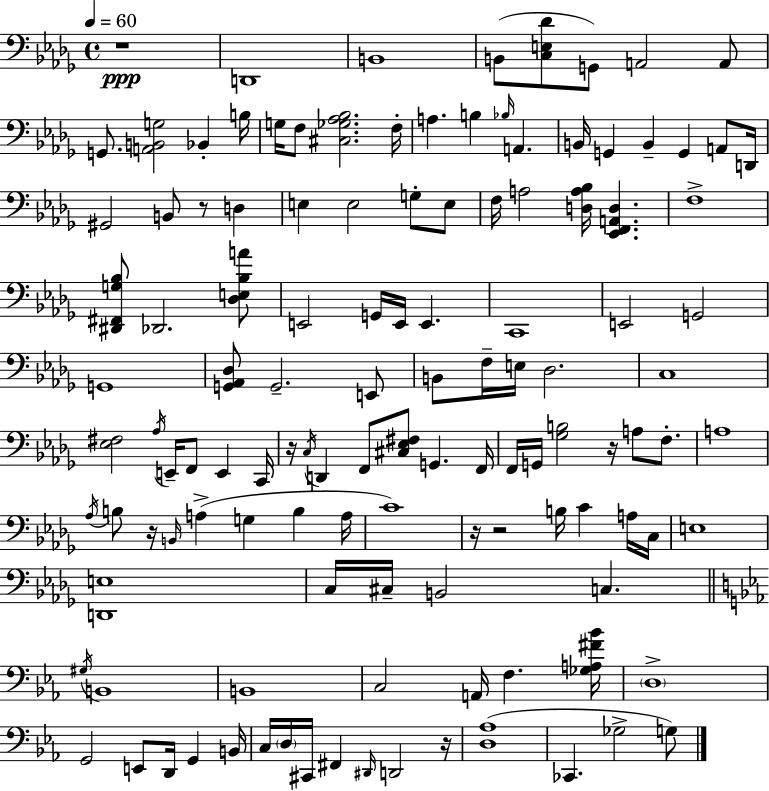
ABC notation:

X:1
T:
M:C
L:1/8
Q:1/4=60
K:Bbm clef=bass
!ppp!z8 | =D,,8 | =B,,8 | (=B,, [C,=E,D] =G,,) =A,,4 =A,, |
=G,,3/2 [=A,,=B,,=G,]4 ._B,,2 =B,/2 | =G,/2 F, [^C,_G,A,B,]6 .F,/2 | =A,3 =B,2 {_B,/2} =A,,3 | =B,,/2 =G,,2 !tenuto!=B,,2 =G,,2 =A,, =D,,/2 |
^G,,4 =B,, z =D,2 | =E,2 =E,4 .=G, =E, | F,/2 =A,4 [=D,=A,B,]/2 [E,,F,,=A,,=D,]3 | !accent!F,8 |
[^D,,^F,,=G,B,] _D,,6 [_D,=E,B,=A] | =E,,4 =G,,/2 =E,,/2 =E,,3 | C,,8 | =E,,4 =G,,4 |
=G,,8 | [=G,,A,,D,] !tenuto!=G,,6 =E,, | =B,, !tenuto!F,/2 =E,/2 D,6 | C,8 |
[E,^F,]4 {/A,/2} !tenuto!=E,,/2 =F,, =E,,2 C,,/2 | z/2 {/C,/2} =D,,2 F,, [^C,E,^F,] =G,,3 =F,,/2 | F,,/2 =G,,/2 [_G,=B,]4 z/2 =A, .F,3/2 | =A,8 |
{/A,/2} =B, z/2 {=B,,/2} (!accent!=A,2 =G,2 =B,2 =A,/2 | C8) | z/2 z4 =B,/2 C2 =A,/2 C,/2 | =E,8 |
[=D,,=E,]8 | C,/2 !tenuto!^C,/2 =B,,4 =C,3 ||
K:Cm clef=bass
{/^G,/2} =B,,8 | =B,,8 | C,4 =A,,/2 F,3 [_G,=A,^FB]/2 | !accent!D,8 |
G,,4 =E,, D,,/2 G,,2 =B,,/2 | C,/2 D,/2 ^C,,/2 ^F,,2 {^D,,/2} =D,,4 z/2 | ([D,A,]8 | _C,,3 !accent!_G,4 =G,) |]